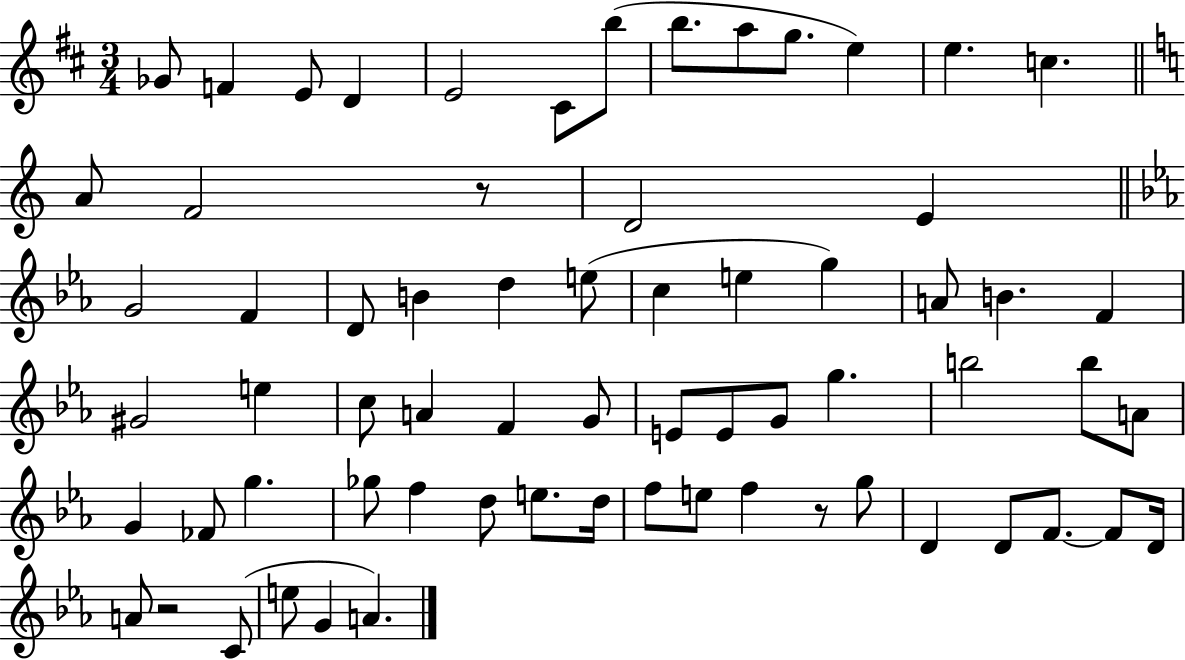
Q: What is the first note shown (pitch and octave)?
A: Gb4